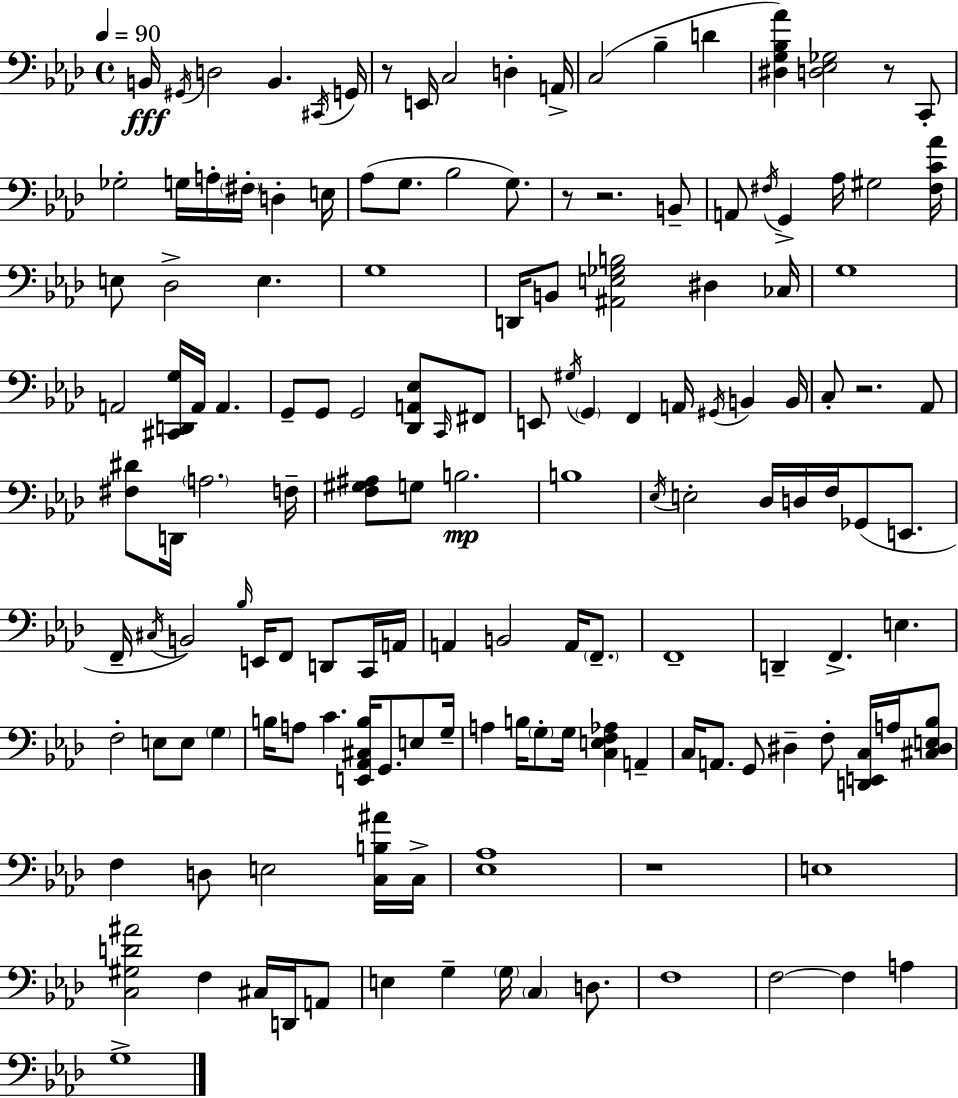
X:1
T:
M:C
L:1/8
Q:1/4=90
K:Fm clef=bass
!fff!=B,,/2 {/^G,,/2} =D,4 =B,,3 {/^C,,/2} =G,,/2 | z =E,,/2 C,4 .=D,2 !accent!=A,,/2 | (C,4 !tenuto!B,2 =D2 | [^D,G,B,A]2) [=D,E,_G,]4 z .C,, |
._G,4 =G,/2 .=A,/2 .^F,/2 .=D,2 =E,/2 | (A, G,3/2 B,4 G,3/2) | z z6 !tenuto!=B,, | =A,, {/^F,/2} !accent!G,,2 _A,/2 ^G,4 [^F,C_A]/2 |
=E, !accent!D,4 =E,3 | G,8 | =D,,/2 =B,, [^A,,=E,_G,=B,]4 ^D,2 _C,/2 | G,8 |
=A,,4 [^C,,=D,,G,]/2 =A,,/2 =A,,3 | !tenuto!G,, G,, G,,4 [D,,=A,,E,] {C,,/2} ^F,, | =E,, {/^G,/2} =G,,2 F,,2 =A,,/2 {/^G,,/2} =B,,2 =B,,/2 | .C, z6 A,, |
[^F,^D] =D,,/2 =A,6 !tenuto!=F,/2 | [F,^G,^A,] =G, !mp!=B,6 | =B,8 | {/E,/2} .=E,4 D,/2 =D,/2 F,/2 (_G,, =E,,3/2 |
!tenuto!F,,/2 {/^C,/2} =B,,4) {_B,/2} =E,,/2 F,, =D,, =C,,/2 =A,,/2 | =A,,2 =B,,4 =A,,/2 !tenuto!F,,3/2 | !tenuto!F,,8 | !tenuto!=D,,2 !accent!F,,3 =E,3 |
.F,4 =E, =E, G,2 | =B,/2 =A, C3 [=E,,_A,,^C,=B,]/2 G,,3/2 =E, !tenuto!G,/2 | =A,2 =B,/2 .G, G,/2 [C,=E,F,_A,]2 !tenuto!=A,,2 | C,/2 =A,,3/2 G,, !tenuto!^D,2 .F, [=D,,=E,,C,]/2 =A,/2 [^C,^D,=E,B,] |
F,2 =D, =E,4 [C,=B,^A]/2 !accent!C,/2 | [E,A,]8 | z8 | =E,8 |
[C,^G,=D^A]4 F,2 ^C,/2 =D,,/2 =A,, | =E,2 !tenuto!G,2 G,/2 C,2 =D,3/2 | F,8 | F,4- F,2 =A,2 |
!accent!G,8 |]